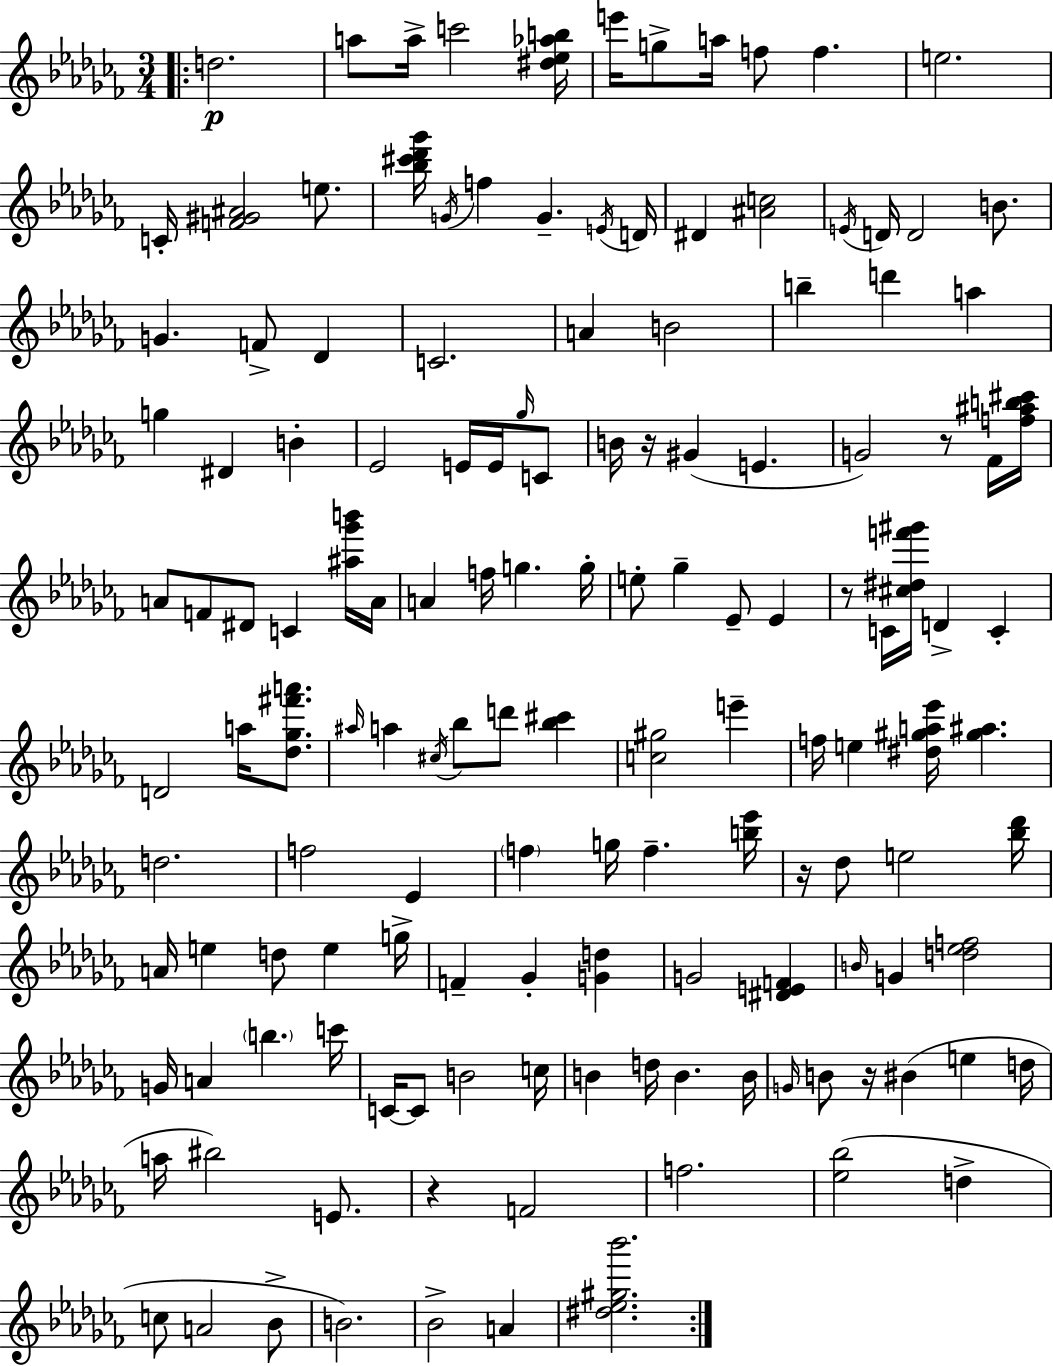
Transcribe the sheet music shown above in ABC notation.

X:1
T:
M:3/4
L:1/8
K:Abm
|: !p!=d6 | =a !accent!=a/2 =c'4 [^de_a=b]/2 | =e'/2 !accent!=g =a/2 =f =f3 | =e6 |
.=C/2 [=F^G^A]4 =e3/2 | [b^c'd'g']/2 {/=G/2} =f2 !tenuto!=G3 {/=E/2} =D/2 | ^D2 [^A=c]4 | {/=E/2} =D/2 =D4 =B3/2 |
=G3 !accent!=F D2 | =C6 | =A2 =B4 | !tenuto!=b2 =d'2 =a2 |
=g2 ^D2 .=B2 | E4 =E/2 =E/2 {g/2} =C | =B/2 z/2 (^G2 =E3 | =G4) z F/2 [=f^a=b^c']/2 |
=A =F ^D =C2 [^ag'=b']/2 =A/2 | =A2 =f/2 =g3 .=g/2 | .=e !tenuto!g2 !tenuto!_E _E2 | z =C/2 [^c^d=f'^g']/2 !accent!=D2 .=C2 |
=D4 =a/2 [_dg^f'=a']3/2 | {^a/2} =a2 {/^c/2} b =d' [b^c']2 | [=c^g]4 !tenuto!=e'2 | =f/2 =e2 [^d^g=a_e']/2 [^g^a]3 |
=d6 | =f4 E2 | =f2 =g/2 !tenuto!=f3 [=be']/2 | z/2 d =e4 [bd']/2 |
=A/2 =e2 =d =e2 !accent!=g/2 | !tenuto!=F2 .G2 [=G=d]2 | =G4 [^D=E=F]2 | {=B/2} =G2 [=de=f]4 |
=G/2 =A2 =b3 =c'/2 | =C/2- =C =B4 =c/2 | =B2 =d/2 =B3 =B/2 | {=G/2} =B z/2 (^B2 =e2 =d/2 |
=a/2 ^b4) =E3/2 | z2 =F4 | =f6 | ([eb]4 !accent!=d2 |
=c =A4 !accent!B | =B6) | !accent!B4 =A2 | [^de^gb']6 :|